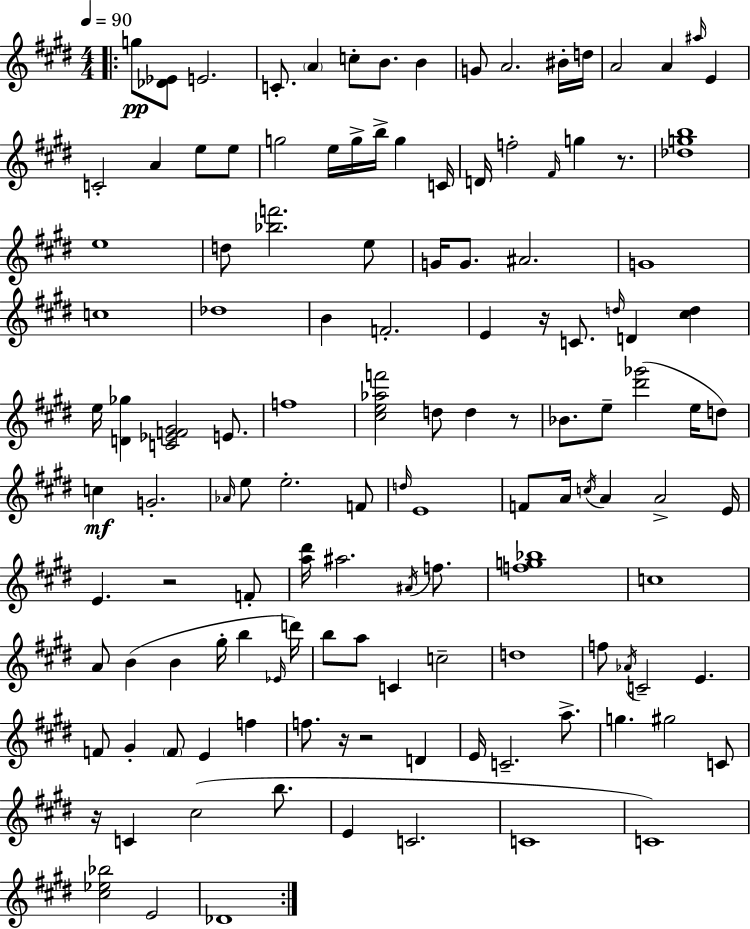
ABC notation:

X:1
T:
M:4/4
L:1/8
Q:1/4=90
K:E
|: !pp!=g [_D_E] =E6 | .=C3/2 A2 .=c B3/2 B2 | =G A6 .^B/2 =d/2 | A4 A2 {^a/2} E2 |
.=C4 A2 e e | =g4 e/2 !accent!=g/2 !accent!b/2 =g2 =C/2 | =D/2 .=f4 {^F/2} =g2 z3/2 | [_d=gb]8 |
e8 | =d [_b=f']6 e | =G/2 =G3/2 ^A6 | =G8 |
=c8 | _d8 | B2 .=F6 | E2 z/2 =C3/2 {=d/2} =D2 [^c=d]2 |
e/2 [=D_g]2 [=C_E=F^G]4 =E3/2 | =f8 | [ce_a=f']4 =d =d2 z | _B3/2 !tenuto!e ([d'_g']4 e/2 =d) |
!mf!=c2 .=G6 | {_A/2} e .e6 =F | {=d/2} E8 | =F A/2 {/=c/2} A2 !accent!A4 E/2 |
E3 z4 .=F | [ad']/2 ^a6 {/^A/2} =f3/2 | [=f=g_b]8 | =c8 |
A (B2 B2 .g/2 b2 {_E/2} =d'/2) | b a =C2 !tenuto!=c4 | =d8 | =f {/_A/2} !tenuto!=C4 E3 |
=F .G2 =F E2 =f2 | =f3/2 z/2 z4 =D2 | E/2 !tenuto!=C6 !accent!a3/2 | =g3 ^g4 =C |
z/2 =C2 (^c4 b3/2 | E2 =C6 | =C8 | =C8) |
[c_e_b]4 =E4 | _D8 :|